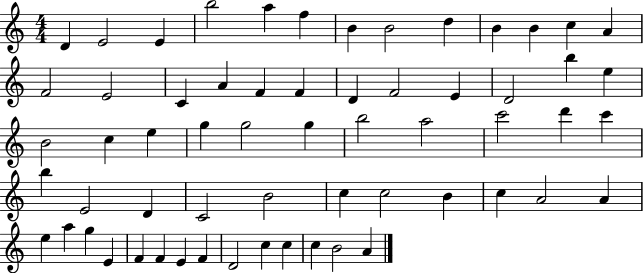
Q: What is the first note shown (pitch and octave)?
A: D4